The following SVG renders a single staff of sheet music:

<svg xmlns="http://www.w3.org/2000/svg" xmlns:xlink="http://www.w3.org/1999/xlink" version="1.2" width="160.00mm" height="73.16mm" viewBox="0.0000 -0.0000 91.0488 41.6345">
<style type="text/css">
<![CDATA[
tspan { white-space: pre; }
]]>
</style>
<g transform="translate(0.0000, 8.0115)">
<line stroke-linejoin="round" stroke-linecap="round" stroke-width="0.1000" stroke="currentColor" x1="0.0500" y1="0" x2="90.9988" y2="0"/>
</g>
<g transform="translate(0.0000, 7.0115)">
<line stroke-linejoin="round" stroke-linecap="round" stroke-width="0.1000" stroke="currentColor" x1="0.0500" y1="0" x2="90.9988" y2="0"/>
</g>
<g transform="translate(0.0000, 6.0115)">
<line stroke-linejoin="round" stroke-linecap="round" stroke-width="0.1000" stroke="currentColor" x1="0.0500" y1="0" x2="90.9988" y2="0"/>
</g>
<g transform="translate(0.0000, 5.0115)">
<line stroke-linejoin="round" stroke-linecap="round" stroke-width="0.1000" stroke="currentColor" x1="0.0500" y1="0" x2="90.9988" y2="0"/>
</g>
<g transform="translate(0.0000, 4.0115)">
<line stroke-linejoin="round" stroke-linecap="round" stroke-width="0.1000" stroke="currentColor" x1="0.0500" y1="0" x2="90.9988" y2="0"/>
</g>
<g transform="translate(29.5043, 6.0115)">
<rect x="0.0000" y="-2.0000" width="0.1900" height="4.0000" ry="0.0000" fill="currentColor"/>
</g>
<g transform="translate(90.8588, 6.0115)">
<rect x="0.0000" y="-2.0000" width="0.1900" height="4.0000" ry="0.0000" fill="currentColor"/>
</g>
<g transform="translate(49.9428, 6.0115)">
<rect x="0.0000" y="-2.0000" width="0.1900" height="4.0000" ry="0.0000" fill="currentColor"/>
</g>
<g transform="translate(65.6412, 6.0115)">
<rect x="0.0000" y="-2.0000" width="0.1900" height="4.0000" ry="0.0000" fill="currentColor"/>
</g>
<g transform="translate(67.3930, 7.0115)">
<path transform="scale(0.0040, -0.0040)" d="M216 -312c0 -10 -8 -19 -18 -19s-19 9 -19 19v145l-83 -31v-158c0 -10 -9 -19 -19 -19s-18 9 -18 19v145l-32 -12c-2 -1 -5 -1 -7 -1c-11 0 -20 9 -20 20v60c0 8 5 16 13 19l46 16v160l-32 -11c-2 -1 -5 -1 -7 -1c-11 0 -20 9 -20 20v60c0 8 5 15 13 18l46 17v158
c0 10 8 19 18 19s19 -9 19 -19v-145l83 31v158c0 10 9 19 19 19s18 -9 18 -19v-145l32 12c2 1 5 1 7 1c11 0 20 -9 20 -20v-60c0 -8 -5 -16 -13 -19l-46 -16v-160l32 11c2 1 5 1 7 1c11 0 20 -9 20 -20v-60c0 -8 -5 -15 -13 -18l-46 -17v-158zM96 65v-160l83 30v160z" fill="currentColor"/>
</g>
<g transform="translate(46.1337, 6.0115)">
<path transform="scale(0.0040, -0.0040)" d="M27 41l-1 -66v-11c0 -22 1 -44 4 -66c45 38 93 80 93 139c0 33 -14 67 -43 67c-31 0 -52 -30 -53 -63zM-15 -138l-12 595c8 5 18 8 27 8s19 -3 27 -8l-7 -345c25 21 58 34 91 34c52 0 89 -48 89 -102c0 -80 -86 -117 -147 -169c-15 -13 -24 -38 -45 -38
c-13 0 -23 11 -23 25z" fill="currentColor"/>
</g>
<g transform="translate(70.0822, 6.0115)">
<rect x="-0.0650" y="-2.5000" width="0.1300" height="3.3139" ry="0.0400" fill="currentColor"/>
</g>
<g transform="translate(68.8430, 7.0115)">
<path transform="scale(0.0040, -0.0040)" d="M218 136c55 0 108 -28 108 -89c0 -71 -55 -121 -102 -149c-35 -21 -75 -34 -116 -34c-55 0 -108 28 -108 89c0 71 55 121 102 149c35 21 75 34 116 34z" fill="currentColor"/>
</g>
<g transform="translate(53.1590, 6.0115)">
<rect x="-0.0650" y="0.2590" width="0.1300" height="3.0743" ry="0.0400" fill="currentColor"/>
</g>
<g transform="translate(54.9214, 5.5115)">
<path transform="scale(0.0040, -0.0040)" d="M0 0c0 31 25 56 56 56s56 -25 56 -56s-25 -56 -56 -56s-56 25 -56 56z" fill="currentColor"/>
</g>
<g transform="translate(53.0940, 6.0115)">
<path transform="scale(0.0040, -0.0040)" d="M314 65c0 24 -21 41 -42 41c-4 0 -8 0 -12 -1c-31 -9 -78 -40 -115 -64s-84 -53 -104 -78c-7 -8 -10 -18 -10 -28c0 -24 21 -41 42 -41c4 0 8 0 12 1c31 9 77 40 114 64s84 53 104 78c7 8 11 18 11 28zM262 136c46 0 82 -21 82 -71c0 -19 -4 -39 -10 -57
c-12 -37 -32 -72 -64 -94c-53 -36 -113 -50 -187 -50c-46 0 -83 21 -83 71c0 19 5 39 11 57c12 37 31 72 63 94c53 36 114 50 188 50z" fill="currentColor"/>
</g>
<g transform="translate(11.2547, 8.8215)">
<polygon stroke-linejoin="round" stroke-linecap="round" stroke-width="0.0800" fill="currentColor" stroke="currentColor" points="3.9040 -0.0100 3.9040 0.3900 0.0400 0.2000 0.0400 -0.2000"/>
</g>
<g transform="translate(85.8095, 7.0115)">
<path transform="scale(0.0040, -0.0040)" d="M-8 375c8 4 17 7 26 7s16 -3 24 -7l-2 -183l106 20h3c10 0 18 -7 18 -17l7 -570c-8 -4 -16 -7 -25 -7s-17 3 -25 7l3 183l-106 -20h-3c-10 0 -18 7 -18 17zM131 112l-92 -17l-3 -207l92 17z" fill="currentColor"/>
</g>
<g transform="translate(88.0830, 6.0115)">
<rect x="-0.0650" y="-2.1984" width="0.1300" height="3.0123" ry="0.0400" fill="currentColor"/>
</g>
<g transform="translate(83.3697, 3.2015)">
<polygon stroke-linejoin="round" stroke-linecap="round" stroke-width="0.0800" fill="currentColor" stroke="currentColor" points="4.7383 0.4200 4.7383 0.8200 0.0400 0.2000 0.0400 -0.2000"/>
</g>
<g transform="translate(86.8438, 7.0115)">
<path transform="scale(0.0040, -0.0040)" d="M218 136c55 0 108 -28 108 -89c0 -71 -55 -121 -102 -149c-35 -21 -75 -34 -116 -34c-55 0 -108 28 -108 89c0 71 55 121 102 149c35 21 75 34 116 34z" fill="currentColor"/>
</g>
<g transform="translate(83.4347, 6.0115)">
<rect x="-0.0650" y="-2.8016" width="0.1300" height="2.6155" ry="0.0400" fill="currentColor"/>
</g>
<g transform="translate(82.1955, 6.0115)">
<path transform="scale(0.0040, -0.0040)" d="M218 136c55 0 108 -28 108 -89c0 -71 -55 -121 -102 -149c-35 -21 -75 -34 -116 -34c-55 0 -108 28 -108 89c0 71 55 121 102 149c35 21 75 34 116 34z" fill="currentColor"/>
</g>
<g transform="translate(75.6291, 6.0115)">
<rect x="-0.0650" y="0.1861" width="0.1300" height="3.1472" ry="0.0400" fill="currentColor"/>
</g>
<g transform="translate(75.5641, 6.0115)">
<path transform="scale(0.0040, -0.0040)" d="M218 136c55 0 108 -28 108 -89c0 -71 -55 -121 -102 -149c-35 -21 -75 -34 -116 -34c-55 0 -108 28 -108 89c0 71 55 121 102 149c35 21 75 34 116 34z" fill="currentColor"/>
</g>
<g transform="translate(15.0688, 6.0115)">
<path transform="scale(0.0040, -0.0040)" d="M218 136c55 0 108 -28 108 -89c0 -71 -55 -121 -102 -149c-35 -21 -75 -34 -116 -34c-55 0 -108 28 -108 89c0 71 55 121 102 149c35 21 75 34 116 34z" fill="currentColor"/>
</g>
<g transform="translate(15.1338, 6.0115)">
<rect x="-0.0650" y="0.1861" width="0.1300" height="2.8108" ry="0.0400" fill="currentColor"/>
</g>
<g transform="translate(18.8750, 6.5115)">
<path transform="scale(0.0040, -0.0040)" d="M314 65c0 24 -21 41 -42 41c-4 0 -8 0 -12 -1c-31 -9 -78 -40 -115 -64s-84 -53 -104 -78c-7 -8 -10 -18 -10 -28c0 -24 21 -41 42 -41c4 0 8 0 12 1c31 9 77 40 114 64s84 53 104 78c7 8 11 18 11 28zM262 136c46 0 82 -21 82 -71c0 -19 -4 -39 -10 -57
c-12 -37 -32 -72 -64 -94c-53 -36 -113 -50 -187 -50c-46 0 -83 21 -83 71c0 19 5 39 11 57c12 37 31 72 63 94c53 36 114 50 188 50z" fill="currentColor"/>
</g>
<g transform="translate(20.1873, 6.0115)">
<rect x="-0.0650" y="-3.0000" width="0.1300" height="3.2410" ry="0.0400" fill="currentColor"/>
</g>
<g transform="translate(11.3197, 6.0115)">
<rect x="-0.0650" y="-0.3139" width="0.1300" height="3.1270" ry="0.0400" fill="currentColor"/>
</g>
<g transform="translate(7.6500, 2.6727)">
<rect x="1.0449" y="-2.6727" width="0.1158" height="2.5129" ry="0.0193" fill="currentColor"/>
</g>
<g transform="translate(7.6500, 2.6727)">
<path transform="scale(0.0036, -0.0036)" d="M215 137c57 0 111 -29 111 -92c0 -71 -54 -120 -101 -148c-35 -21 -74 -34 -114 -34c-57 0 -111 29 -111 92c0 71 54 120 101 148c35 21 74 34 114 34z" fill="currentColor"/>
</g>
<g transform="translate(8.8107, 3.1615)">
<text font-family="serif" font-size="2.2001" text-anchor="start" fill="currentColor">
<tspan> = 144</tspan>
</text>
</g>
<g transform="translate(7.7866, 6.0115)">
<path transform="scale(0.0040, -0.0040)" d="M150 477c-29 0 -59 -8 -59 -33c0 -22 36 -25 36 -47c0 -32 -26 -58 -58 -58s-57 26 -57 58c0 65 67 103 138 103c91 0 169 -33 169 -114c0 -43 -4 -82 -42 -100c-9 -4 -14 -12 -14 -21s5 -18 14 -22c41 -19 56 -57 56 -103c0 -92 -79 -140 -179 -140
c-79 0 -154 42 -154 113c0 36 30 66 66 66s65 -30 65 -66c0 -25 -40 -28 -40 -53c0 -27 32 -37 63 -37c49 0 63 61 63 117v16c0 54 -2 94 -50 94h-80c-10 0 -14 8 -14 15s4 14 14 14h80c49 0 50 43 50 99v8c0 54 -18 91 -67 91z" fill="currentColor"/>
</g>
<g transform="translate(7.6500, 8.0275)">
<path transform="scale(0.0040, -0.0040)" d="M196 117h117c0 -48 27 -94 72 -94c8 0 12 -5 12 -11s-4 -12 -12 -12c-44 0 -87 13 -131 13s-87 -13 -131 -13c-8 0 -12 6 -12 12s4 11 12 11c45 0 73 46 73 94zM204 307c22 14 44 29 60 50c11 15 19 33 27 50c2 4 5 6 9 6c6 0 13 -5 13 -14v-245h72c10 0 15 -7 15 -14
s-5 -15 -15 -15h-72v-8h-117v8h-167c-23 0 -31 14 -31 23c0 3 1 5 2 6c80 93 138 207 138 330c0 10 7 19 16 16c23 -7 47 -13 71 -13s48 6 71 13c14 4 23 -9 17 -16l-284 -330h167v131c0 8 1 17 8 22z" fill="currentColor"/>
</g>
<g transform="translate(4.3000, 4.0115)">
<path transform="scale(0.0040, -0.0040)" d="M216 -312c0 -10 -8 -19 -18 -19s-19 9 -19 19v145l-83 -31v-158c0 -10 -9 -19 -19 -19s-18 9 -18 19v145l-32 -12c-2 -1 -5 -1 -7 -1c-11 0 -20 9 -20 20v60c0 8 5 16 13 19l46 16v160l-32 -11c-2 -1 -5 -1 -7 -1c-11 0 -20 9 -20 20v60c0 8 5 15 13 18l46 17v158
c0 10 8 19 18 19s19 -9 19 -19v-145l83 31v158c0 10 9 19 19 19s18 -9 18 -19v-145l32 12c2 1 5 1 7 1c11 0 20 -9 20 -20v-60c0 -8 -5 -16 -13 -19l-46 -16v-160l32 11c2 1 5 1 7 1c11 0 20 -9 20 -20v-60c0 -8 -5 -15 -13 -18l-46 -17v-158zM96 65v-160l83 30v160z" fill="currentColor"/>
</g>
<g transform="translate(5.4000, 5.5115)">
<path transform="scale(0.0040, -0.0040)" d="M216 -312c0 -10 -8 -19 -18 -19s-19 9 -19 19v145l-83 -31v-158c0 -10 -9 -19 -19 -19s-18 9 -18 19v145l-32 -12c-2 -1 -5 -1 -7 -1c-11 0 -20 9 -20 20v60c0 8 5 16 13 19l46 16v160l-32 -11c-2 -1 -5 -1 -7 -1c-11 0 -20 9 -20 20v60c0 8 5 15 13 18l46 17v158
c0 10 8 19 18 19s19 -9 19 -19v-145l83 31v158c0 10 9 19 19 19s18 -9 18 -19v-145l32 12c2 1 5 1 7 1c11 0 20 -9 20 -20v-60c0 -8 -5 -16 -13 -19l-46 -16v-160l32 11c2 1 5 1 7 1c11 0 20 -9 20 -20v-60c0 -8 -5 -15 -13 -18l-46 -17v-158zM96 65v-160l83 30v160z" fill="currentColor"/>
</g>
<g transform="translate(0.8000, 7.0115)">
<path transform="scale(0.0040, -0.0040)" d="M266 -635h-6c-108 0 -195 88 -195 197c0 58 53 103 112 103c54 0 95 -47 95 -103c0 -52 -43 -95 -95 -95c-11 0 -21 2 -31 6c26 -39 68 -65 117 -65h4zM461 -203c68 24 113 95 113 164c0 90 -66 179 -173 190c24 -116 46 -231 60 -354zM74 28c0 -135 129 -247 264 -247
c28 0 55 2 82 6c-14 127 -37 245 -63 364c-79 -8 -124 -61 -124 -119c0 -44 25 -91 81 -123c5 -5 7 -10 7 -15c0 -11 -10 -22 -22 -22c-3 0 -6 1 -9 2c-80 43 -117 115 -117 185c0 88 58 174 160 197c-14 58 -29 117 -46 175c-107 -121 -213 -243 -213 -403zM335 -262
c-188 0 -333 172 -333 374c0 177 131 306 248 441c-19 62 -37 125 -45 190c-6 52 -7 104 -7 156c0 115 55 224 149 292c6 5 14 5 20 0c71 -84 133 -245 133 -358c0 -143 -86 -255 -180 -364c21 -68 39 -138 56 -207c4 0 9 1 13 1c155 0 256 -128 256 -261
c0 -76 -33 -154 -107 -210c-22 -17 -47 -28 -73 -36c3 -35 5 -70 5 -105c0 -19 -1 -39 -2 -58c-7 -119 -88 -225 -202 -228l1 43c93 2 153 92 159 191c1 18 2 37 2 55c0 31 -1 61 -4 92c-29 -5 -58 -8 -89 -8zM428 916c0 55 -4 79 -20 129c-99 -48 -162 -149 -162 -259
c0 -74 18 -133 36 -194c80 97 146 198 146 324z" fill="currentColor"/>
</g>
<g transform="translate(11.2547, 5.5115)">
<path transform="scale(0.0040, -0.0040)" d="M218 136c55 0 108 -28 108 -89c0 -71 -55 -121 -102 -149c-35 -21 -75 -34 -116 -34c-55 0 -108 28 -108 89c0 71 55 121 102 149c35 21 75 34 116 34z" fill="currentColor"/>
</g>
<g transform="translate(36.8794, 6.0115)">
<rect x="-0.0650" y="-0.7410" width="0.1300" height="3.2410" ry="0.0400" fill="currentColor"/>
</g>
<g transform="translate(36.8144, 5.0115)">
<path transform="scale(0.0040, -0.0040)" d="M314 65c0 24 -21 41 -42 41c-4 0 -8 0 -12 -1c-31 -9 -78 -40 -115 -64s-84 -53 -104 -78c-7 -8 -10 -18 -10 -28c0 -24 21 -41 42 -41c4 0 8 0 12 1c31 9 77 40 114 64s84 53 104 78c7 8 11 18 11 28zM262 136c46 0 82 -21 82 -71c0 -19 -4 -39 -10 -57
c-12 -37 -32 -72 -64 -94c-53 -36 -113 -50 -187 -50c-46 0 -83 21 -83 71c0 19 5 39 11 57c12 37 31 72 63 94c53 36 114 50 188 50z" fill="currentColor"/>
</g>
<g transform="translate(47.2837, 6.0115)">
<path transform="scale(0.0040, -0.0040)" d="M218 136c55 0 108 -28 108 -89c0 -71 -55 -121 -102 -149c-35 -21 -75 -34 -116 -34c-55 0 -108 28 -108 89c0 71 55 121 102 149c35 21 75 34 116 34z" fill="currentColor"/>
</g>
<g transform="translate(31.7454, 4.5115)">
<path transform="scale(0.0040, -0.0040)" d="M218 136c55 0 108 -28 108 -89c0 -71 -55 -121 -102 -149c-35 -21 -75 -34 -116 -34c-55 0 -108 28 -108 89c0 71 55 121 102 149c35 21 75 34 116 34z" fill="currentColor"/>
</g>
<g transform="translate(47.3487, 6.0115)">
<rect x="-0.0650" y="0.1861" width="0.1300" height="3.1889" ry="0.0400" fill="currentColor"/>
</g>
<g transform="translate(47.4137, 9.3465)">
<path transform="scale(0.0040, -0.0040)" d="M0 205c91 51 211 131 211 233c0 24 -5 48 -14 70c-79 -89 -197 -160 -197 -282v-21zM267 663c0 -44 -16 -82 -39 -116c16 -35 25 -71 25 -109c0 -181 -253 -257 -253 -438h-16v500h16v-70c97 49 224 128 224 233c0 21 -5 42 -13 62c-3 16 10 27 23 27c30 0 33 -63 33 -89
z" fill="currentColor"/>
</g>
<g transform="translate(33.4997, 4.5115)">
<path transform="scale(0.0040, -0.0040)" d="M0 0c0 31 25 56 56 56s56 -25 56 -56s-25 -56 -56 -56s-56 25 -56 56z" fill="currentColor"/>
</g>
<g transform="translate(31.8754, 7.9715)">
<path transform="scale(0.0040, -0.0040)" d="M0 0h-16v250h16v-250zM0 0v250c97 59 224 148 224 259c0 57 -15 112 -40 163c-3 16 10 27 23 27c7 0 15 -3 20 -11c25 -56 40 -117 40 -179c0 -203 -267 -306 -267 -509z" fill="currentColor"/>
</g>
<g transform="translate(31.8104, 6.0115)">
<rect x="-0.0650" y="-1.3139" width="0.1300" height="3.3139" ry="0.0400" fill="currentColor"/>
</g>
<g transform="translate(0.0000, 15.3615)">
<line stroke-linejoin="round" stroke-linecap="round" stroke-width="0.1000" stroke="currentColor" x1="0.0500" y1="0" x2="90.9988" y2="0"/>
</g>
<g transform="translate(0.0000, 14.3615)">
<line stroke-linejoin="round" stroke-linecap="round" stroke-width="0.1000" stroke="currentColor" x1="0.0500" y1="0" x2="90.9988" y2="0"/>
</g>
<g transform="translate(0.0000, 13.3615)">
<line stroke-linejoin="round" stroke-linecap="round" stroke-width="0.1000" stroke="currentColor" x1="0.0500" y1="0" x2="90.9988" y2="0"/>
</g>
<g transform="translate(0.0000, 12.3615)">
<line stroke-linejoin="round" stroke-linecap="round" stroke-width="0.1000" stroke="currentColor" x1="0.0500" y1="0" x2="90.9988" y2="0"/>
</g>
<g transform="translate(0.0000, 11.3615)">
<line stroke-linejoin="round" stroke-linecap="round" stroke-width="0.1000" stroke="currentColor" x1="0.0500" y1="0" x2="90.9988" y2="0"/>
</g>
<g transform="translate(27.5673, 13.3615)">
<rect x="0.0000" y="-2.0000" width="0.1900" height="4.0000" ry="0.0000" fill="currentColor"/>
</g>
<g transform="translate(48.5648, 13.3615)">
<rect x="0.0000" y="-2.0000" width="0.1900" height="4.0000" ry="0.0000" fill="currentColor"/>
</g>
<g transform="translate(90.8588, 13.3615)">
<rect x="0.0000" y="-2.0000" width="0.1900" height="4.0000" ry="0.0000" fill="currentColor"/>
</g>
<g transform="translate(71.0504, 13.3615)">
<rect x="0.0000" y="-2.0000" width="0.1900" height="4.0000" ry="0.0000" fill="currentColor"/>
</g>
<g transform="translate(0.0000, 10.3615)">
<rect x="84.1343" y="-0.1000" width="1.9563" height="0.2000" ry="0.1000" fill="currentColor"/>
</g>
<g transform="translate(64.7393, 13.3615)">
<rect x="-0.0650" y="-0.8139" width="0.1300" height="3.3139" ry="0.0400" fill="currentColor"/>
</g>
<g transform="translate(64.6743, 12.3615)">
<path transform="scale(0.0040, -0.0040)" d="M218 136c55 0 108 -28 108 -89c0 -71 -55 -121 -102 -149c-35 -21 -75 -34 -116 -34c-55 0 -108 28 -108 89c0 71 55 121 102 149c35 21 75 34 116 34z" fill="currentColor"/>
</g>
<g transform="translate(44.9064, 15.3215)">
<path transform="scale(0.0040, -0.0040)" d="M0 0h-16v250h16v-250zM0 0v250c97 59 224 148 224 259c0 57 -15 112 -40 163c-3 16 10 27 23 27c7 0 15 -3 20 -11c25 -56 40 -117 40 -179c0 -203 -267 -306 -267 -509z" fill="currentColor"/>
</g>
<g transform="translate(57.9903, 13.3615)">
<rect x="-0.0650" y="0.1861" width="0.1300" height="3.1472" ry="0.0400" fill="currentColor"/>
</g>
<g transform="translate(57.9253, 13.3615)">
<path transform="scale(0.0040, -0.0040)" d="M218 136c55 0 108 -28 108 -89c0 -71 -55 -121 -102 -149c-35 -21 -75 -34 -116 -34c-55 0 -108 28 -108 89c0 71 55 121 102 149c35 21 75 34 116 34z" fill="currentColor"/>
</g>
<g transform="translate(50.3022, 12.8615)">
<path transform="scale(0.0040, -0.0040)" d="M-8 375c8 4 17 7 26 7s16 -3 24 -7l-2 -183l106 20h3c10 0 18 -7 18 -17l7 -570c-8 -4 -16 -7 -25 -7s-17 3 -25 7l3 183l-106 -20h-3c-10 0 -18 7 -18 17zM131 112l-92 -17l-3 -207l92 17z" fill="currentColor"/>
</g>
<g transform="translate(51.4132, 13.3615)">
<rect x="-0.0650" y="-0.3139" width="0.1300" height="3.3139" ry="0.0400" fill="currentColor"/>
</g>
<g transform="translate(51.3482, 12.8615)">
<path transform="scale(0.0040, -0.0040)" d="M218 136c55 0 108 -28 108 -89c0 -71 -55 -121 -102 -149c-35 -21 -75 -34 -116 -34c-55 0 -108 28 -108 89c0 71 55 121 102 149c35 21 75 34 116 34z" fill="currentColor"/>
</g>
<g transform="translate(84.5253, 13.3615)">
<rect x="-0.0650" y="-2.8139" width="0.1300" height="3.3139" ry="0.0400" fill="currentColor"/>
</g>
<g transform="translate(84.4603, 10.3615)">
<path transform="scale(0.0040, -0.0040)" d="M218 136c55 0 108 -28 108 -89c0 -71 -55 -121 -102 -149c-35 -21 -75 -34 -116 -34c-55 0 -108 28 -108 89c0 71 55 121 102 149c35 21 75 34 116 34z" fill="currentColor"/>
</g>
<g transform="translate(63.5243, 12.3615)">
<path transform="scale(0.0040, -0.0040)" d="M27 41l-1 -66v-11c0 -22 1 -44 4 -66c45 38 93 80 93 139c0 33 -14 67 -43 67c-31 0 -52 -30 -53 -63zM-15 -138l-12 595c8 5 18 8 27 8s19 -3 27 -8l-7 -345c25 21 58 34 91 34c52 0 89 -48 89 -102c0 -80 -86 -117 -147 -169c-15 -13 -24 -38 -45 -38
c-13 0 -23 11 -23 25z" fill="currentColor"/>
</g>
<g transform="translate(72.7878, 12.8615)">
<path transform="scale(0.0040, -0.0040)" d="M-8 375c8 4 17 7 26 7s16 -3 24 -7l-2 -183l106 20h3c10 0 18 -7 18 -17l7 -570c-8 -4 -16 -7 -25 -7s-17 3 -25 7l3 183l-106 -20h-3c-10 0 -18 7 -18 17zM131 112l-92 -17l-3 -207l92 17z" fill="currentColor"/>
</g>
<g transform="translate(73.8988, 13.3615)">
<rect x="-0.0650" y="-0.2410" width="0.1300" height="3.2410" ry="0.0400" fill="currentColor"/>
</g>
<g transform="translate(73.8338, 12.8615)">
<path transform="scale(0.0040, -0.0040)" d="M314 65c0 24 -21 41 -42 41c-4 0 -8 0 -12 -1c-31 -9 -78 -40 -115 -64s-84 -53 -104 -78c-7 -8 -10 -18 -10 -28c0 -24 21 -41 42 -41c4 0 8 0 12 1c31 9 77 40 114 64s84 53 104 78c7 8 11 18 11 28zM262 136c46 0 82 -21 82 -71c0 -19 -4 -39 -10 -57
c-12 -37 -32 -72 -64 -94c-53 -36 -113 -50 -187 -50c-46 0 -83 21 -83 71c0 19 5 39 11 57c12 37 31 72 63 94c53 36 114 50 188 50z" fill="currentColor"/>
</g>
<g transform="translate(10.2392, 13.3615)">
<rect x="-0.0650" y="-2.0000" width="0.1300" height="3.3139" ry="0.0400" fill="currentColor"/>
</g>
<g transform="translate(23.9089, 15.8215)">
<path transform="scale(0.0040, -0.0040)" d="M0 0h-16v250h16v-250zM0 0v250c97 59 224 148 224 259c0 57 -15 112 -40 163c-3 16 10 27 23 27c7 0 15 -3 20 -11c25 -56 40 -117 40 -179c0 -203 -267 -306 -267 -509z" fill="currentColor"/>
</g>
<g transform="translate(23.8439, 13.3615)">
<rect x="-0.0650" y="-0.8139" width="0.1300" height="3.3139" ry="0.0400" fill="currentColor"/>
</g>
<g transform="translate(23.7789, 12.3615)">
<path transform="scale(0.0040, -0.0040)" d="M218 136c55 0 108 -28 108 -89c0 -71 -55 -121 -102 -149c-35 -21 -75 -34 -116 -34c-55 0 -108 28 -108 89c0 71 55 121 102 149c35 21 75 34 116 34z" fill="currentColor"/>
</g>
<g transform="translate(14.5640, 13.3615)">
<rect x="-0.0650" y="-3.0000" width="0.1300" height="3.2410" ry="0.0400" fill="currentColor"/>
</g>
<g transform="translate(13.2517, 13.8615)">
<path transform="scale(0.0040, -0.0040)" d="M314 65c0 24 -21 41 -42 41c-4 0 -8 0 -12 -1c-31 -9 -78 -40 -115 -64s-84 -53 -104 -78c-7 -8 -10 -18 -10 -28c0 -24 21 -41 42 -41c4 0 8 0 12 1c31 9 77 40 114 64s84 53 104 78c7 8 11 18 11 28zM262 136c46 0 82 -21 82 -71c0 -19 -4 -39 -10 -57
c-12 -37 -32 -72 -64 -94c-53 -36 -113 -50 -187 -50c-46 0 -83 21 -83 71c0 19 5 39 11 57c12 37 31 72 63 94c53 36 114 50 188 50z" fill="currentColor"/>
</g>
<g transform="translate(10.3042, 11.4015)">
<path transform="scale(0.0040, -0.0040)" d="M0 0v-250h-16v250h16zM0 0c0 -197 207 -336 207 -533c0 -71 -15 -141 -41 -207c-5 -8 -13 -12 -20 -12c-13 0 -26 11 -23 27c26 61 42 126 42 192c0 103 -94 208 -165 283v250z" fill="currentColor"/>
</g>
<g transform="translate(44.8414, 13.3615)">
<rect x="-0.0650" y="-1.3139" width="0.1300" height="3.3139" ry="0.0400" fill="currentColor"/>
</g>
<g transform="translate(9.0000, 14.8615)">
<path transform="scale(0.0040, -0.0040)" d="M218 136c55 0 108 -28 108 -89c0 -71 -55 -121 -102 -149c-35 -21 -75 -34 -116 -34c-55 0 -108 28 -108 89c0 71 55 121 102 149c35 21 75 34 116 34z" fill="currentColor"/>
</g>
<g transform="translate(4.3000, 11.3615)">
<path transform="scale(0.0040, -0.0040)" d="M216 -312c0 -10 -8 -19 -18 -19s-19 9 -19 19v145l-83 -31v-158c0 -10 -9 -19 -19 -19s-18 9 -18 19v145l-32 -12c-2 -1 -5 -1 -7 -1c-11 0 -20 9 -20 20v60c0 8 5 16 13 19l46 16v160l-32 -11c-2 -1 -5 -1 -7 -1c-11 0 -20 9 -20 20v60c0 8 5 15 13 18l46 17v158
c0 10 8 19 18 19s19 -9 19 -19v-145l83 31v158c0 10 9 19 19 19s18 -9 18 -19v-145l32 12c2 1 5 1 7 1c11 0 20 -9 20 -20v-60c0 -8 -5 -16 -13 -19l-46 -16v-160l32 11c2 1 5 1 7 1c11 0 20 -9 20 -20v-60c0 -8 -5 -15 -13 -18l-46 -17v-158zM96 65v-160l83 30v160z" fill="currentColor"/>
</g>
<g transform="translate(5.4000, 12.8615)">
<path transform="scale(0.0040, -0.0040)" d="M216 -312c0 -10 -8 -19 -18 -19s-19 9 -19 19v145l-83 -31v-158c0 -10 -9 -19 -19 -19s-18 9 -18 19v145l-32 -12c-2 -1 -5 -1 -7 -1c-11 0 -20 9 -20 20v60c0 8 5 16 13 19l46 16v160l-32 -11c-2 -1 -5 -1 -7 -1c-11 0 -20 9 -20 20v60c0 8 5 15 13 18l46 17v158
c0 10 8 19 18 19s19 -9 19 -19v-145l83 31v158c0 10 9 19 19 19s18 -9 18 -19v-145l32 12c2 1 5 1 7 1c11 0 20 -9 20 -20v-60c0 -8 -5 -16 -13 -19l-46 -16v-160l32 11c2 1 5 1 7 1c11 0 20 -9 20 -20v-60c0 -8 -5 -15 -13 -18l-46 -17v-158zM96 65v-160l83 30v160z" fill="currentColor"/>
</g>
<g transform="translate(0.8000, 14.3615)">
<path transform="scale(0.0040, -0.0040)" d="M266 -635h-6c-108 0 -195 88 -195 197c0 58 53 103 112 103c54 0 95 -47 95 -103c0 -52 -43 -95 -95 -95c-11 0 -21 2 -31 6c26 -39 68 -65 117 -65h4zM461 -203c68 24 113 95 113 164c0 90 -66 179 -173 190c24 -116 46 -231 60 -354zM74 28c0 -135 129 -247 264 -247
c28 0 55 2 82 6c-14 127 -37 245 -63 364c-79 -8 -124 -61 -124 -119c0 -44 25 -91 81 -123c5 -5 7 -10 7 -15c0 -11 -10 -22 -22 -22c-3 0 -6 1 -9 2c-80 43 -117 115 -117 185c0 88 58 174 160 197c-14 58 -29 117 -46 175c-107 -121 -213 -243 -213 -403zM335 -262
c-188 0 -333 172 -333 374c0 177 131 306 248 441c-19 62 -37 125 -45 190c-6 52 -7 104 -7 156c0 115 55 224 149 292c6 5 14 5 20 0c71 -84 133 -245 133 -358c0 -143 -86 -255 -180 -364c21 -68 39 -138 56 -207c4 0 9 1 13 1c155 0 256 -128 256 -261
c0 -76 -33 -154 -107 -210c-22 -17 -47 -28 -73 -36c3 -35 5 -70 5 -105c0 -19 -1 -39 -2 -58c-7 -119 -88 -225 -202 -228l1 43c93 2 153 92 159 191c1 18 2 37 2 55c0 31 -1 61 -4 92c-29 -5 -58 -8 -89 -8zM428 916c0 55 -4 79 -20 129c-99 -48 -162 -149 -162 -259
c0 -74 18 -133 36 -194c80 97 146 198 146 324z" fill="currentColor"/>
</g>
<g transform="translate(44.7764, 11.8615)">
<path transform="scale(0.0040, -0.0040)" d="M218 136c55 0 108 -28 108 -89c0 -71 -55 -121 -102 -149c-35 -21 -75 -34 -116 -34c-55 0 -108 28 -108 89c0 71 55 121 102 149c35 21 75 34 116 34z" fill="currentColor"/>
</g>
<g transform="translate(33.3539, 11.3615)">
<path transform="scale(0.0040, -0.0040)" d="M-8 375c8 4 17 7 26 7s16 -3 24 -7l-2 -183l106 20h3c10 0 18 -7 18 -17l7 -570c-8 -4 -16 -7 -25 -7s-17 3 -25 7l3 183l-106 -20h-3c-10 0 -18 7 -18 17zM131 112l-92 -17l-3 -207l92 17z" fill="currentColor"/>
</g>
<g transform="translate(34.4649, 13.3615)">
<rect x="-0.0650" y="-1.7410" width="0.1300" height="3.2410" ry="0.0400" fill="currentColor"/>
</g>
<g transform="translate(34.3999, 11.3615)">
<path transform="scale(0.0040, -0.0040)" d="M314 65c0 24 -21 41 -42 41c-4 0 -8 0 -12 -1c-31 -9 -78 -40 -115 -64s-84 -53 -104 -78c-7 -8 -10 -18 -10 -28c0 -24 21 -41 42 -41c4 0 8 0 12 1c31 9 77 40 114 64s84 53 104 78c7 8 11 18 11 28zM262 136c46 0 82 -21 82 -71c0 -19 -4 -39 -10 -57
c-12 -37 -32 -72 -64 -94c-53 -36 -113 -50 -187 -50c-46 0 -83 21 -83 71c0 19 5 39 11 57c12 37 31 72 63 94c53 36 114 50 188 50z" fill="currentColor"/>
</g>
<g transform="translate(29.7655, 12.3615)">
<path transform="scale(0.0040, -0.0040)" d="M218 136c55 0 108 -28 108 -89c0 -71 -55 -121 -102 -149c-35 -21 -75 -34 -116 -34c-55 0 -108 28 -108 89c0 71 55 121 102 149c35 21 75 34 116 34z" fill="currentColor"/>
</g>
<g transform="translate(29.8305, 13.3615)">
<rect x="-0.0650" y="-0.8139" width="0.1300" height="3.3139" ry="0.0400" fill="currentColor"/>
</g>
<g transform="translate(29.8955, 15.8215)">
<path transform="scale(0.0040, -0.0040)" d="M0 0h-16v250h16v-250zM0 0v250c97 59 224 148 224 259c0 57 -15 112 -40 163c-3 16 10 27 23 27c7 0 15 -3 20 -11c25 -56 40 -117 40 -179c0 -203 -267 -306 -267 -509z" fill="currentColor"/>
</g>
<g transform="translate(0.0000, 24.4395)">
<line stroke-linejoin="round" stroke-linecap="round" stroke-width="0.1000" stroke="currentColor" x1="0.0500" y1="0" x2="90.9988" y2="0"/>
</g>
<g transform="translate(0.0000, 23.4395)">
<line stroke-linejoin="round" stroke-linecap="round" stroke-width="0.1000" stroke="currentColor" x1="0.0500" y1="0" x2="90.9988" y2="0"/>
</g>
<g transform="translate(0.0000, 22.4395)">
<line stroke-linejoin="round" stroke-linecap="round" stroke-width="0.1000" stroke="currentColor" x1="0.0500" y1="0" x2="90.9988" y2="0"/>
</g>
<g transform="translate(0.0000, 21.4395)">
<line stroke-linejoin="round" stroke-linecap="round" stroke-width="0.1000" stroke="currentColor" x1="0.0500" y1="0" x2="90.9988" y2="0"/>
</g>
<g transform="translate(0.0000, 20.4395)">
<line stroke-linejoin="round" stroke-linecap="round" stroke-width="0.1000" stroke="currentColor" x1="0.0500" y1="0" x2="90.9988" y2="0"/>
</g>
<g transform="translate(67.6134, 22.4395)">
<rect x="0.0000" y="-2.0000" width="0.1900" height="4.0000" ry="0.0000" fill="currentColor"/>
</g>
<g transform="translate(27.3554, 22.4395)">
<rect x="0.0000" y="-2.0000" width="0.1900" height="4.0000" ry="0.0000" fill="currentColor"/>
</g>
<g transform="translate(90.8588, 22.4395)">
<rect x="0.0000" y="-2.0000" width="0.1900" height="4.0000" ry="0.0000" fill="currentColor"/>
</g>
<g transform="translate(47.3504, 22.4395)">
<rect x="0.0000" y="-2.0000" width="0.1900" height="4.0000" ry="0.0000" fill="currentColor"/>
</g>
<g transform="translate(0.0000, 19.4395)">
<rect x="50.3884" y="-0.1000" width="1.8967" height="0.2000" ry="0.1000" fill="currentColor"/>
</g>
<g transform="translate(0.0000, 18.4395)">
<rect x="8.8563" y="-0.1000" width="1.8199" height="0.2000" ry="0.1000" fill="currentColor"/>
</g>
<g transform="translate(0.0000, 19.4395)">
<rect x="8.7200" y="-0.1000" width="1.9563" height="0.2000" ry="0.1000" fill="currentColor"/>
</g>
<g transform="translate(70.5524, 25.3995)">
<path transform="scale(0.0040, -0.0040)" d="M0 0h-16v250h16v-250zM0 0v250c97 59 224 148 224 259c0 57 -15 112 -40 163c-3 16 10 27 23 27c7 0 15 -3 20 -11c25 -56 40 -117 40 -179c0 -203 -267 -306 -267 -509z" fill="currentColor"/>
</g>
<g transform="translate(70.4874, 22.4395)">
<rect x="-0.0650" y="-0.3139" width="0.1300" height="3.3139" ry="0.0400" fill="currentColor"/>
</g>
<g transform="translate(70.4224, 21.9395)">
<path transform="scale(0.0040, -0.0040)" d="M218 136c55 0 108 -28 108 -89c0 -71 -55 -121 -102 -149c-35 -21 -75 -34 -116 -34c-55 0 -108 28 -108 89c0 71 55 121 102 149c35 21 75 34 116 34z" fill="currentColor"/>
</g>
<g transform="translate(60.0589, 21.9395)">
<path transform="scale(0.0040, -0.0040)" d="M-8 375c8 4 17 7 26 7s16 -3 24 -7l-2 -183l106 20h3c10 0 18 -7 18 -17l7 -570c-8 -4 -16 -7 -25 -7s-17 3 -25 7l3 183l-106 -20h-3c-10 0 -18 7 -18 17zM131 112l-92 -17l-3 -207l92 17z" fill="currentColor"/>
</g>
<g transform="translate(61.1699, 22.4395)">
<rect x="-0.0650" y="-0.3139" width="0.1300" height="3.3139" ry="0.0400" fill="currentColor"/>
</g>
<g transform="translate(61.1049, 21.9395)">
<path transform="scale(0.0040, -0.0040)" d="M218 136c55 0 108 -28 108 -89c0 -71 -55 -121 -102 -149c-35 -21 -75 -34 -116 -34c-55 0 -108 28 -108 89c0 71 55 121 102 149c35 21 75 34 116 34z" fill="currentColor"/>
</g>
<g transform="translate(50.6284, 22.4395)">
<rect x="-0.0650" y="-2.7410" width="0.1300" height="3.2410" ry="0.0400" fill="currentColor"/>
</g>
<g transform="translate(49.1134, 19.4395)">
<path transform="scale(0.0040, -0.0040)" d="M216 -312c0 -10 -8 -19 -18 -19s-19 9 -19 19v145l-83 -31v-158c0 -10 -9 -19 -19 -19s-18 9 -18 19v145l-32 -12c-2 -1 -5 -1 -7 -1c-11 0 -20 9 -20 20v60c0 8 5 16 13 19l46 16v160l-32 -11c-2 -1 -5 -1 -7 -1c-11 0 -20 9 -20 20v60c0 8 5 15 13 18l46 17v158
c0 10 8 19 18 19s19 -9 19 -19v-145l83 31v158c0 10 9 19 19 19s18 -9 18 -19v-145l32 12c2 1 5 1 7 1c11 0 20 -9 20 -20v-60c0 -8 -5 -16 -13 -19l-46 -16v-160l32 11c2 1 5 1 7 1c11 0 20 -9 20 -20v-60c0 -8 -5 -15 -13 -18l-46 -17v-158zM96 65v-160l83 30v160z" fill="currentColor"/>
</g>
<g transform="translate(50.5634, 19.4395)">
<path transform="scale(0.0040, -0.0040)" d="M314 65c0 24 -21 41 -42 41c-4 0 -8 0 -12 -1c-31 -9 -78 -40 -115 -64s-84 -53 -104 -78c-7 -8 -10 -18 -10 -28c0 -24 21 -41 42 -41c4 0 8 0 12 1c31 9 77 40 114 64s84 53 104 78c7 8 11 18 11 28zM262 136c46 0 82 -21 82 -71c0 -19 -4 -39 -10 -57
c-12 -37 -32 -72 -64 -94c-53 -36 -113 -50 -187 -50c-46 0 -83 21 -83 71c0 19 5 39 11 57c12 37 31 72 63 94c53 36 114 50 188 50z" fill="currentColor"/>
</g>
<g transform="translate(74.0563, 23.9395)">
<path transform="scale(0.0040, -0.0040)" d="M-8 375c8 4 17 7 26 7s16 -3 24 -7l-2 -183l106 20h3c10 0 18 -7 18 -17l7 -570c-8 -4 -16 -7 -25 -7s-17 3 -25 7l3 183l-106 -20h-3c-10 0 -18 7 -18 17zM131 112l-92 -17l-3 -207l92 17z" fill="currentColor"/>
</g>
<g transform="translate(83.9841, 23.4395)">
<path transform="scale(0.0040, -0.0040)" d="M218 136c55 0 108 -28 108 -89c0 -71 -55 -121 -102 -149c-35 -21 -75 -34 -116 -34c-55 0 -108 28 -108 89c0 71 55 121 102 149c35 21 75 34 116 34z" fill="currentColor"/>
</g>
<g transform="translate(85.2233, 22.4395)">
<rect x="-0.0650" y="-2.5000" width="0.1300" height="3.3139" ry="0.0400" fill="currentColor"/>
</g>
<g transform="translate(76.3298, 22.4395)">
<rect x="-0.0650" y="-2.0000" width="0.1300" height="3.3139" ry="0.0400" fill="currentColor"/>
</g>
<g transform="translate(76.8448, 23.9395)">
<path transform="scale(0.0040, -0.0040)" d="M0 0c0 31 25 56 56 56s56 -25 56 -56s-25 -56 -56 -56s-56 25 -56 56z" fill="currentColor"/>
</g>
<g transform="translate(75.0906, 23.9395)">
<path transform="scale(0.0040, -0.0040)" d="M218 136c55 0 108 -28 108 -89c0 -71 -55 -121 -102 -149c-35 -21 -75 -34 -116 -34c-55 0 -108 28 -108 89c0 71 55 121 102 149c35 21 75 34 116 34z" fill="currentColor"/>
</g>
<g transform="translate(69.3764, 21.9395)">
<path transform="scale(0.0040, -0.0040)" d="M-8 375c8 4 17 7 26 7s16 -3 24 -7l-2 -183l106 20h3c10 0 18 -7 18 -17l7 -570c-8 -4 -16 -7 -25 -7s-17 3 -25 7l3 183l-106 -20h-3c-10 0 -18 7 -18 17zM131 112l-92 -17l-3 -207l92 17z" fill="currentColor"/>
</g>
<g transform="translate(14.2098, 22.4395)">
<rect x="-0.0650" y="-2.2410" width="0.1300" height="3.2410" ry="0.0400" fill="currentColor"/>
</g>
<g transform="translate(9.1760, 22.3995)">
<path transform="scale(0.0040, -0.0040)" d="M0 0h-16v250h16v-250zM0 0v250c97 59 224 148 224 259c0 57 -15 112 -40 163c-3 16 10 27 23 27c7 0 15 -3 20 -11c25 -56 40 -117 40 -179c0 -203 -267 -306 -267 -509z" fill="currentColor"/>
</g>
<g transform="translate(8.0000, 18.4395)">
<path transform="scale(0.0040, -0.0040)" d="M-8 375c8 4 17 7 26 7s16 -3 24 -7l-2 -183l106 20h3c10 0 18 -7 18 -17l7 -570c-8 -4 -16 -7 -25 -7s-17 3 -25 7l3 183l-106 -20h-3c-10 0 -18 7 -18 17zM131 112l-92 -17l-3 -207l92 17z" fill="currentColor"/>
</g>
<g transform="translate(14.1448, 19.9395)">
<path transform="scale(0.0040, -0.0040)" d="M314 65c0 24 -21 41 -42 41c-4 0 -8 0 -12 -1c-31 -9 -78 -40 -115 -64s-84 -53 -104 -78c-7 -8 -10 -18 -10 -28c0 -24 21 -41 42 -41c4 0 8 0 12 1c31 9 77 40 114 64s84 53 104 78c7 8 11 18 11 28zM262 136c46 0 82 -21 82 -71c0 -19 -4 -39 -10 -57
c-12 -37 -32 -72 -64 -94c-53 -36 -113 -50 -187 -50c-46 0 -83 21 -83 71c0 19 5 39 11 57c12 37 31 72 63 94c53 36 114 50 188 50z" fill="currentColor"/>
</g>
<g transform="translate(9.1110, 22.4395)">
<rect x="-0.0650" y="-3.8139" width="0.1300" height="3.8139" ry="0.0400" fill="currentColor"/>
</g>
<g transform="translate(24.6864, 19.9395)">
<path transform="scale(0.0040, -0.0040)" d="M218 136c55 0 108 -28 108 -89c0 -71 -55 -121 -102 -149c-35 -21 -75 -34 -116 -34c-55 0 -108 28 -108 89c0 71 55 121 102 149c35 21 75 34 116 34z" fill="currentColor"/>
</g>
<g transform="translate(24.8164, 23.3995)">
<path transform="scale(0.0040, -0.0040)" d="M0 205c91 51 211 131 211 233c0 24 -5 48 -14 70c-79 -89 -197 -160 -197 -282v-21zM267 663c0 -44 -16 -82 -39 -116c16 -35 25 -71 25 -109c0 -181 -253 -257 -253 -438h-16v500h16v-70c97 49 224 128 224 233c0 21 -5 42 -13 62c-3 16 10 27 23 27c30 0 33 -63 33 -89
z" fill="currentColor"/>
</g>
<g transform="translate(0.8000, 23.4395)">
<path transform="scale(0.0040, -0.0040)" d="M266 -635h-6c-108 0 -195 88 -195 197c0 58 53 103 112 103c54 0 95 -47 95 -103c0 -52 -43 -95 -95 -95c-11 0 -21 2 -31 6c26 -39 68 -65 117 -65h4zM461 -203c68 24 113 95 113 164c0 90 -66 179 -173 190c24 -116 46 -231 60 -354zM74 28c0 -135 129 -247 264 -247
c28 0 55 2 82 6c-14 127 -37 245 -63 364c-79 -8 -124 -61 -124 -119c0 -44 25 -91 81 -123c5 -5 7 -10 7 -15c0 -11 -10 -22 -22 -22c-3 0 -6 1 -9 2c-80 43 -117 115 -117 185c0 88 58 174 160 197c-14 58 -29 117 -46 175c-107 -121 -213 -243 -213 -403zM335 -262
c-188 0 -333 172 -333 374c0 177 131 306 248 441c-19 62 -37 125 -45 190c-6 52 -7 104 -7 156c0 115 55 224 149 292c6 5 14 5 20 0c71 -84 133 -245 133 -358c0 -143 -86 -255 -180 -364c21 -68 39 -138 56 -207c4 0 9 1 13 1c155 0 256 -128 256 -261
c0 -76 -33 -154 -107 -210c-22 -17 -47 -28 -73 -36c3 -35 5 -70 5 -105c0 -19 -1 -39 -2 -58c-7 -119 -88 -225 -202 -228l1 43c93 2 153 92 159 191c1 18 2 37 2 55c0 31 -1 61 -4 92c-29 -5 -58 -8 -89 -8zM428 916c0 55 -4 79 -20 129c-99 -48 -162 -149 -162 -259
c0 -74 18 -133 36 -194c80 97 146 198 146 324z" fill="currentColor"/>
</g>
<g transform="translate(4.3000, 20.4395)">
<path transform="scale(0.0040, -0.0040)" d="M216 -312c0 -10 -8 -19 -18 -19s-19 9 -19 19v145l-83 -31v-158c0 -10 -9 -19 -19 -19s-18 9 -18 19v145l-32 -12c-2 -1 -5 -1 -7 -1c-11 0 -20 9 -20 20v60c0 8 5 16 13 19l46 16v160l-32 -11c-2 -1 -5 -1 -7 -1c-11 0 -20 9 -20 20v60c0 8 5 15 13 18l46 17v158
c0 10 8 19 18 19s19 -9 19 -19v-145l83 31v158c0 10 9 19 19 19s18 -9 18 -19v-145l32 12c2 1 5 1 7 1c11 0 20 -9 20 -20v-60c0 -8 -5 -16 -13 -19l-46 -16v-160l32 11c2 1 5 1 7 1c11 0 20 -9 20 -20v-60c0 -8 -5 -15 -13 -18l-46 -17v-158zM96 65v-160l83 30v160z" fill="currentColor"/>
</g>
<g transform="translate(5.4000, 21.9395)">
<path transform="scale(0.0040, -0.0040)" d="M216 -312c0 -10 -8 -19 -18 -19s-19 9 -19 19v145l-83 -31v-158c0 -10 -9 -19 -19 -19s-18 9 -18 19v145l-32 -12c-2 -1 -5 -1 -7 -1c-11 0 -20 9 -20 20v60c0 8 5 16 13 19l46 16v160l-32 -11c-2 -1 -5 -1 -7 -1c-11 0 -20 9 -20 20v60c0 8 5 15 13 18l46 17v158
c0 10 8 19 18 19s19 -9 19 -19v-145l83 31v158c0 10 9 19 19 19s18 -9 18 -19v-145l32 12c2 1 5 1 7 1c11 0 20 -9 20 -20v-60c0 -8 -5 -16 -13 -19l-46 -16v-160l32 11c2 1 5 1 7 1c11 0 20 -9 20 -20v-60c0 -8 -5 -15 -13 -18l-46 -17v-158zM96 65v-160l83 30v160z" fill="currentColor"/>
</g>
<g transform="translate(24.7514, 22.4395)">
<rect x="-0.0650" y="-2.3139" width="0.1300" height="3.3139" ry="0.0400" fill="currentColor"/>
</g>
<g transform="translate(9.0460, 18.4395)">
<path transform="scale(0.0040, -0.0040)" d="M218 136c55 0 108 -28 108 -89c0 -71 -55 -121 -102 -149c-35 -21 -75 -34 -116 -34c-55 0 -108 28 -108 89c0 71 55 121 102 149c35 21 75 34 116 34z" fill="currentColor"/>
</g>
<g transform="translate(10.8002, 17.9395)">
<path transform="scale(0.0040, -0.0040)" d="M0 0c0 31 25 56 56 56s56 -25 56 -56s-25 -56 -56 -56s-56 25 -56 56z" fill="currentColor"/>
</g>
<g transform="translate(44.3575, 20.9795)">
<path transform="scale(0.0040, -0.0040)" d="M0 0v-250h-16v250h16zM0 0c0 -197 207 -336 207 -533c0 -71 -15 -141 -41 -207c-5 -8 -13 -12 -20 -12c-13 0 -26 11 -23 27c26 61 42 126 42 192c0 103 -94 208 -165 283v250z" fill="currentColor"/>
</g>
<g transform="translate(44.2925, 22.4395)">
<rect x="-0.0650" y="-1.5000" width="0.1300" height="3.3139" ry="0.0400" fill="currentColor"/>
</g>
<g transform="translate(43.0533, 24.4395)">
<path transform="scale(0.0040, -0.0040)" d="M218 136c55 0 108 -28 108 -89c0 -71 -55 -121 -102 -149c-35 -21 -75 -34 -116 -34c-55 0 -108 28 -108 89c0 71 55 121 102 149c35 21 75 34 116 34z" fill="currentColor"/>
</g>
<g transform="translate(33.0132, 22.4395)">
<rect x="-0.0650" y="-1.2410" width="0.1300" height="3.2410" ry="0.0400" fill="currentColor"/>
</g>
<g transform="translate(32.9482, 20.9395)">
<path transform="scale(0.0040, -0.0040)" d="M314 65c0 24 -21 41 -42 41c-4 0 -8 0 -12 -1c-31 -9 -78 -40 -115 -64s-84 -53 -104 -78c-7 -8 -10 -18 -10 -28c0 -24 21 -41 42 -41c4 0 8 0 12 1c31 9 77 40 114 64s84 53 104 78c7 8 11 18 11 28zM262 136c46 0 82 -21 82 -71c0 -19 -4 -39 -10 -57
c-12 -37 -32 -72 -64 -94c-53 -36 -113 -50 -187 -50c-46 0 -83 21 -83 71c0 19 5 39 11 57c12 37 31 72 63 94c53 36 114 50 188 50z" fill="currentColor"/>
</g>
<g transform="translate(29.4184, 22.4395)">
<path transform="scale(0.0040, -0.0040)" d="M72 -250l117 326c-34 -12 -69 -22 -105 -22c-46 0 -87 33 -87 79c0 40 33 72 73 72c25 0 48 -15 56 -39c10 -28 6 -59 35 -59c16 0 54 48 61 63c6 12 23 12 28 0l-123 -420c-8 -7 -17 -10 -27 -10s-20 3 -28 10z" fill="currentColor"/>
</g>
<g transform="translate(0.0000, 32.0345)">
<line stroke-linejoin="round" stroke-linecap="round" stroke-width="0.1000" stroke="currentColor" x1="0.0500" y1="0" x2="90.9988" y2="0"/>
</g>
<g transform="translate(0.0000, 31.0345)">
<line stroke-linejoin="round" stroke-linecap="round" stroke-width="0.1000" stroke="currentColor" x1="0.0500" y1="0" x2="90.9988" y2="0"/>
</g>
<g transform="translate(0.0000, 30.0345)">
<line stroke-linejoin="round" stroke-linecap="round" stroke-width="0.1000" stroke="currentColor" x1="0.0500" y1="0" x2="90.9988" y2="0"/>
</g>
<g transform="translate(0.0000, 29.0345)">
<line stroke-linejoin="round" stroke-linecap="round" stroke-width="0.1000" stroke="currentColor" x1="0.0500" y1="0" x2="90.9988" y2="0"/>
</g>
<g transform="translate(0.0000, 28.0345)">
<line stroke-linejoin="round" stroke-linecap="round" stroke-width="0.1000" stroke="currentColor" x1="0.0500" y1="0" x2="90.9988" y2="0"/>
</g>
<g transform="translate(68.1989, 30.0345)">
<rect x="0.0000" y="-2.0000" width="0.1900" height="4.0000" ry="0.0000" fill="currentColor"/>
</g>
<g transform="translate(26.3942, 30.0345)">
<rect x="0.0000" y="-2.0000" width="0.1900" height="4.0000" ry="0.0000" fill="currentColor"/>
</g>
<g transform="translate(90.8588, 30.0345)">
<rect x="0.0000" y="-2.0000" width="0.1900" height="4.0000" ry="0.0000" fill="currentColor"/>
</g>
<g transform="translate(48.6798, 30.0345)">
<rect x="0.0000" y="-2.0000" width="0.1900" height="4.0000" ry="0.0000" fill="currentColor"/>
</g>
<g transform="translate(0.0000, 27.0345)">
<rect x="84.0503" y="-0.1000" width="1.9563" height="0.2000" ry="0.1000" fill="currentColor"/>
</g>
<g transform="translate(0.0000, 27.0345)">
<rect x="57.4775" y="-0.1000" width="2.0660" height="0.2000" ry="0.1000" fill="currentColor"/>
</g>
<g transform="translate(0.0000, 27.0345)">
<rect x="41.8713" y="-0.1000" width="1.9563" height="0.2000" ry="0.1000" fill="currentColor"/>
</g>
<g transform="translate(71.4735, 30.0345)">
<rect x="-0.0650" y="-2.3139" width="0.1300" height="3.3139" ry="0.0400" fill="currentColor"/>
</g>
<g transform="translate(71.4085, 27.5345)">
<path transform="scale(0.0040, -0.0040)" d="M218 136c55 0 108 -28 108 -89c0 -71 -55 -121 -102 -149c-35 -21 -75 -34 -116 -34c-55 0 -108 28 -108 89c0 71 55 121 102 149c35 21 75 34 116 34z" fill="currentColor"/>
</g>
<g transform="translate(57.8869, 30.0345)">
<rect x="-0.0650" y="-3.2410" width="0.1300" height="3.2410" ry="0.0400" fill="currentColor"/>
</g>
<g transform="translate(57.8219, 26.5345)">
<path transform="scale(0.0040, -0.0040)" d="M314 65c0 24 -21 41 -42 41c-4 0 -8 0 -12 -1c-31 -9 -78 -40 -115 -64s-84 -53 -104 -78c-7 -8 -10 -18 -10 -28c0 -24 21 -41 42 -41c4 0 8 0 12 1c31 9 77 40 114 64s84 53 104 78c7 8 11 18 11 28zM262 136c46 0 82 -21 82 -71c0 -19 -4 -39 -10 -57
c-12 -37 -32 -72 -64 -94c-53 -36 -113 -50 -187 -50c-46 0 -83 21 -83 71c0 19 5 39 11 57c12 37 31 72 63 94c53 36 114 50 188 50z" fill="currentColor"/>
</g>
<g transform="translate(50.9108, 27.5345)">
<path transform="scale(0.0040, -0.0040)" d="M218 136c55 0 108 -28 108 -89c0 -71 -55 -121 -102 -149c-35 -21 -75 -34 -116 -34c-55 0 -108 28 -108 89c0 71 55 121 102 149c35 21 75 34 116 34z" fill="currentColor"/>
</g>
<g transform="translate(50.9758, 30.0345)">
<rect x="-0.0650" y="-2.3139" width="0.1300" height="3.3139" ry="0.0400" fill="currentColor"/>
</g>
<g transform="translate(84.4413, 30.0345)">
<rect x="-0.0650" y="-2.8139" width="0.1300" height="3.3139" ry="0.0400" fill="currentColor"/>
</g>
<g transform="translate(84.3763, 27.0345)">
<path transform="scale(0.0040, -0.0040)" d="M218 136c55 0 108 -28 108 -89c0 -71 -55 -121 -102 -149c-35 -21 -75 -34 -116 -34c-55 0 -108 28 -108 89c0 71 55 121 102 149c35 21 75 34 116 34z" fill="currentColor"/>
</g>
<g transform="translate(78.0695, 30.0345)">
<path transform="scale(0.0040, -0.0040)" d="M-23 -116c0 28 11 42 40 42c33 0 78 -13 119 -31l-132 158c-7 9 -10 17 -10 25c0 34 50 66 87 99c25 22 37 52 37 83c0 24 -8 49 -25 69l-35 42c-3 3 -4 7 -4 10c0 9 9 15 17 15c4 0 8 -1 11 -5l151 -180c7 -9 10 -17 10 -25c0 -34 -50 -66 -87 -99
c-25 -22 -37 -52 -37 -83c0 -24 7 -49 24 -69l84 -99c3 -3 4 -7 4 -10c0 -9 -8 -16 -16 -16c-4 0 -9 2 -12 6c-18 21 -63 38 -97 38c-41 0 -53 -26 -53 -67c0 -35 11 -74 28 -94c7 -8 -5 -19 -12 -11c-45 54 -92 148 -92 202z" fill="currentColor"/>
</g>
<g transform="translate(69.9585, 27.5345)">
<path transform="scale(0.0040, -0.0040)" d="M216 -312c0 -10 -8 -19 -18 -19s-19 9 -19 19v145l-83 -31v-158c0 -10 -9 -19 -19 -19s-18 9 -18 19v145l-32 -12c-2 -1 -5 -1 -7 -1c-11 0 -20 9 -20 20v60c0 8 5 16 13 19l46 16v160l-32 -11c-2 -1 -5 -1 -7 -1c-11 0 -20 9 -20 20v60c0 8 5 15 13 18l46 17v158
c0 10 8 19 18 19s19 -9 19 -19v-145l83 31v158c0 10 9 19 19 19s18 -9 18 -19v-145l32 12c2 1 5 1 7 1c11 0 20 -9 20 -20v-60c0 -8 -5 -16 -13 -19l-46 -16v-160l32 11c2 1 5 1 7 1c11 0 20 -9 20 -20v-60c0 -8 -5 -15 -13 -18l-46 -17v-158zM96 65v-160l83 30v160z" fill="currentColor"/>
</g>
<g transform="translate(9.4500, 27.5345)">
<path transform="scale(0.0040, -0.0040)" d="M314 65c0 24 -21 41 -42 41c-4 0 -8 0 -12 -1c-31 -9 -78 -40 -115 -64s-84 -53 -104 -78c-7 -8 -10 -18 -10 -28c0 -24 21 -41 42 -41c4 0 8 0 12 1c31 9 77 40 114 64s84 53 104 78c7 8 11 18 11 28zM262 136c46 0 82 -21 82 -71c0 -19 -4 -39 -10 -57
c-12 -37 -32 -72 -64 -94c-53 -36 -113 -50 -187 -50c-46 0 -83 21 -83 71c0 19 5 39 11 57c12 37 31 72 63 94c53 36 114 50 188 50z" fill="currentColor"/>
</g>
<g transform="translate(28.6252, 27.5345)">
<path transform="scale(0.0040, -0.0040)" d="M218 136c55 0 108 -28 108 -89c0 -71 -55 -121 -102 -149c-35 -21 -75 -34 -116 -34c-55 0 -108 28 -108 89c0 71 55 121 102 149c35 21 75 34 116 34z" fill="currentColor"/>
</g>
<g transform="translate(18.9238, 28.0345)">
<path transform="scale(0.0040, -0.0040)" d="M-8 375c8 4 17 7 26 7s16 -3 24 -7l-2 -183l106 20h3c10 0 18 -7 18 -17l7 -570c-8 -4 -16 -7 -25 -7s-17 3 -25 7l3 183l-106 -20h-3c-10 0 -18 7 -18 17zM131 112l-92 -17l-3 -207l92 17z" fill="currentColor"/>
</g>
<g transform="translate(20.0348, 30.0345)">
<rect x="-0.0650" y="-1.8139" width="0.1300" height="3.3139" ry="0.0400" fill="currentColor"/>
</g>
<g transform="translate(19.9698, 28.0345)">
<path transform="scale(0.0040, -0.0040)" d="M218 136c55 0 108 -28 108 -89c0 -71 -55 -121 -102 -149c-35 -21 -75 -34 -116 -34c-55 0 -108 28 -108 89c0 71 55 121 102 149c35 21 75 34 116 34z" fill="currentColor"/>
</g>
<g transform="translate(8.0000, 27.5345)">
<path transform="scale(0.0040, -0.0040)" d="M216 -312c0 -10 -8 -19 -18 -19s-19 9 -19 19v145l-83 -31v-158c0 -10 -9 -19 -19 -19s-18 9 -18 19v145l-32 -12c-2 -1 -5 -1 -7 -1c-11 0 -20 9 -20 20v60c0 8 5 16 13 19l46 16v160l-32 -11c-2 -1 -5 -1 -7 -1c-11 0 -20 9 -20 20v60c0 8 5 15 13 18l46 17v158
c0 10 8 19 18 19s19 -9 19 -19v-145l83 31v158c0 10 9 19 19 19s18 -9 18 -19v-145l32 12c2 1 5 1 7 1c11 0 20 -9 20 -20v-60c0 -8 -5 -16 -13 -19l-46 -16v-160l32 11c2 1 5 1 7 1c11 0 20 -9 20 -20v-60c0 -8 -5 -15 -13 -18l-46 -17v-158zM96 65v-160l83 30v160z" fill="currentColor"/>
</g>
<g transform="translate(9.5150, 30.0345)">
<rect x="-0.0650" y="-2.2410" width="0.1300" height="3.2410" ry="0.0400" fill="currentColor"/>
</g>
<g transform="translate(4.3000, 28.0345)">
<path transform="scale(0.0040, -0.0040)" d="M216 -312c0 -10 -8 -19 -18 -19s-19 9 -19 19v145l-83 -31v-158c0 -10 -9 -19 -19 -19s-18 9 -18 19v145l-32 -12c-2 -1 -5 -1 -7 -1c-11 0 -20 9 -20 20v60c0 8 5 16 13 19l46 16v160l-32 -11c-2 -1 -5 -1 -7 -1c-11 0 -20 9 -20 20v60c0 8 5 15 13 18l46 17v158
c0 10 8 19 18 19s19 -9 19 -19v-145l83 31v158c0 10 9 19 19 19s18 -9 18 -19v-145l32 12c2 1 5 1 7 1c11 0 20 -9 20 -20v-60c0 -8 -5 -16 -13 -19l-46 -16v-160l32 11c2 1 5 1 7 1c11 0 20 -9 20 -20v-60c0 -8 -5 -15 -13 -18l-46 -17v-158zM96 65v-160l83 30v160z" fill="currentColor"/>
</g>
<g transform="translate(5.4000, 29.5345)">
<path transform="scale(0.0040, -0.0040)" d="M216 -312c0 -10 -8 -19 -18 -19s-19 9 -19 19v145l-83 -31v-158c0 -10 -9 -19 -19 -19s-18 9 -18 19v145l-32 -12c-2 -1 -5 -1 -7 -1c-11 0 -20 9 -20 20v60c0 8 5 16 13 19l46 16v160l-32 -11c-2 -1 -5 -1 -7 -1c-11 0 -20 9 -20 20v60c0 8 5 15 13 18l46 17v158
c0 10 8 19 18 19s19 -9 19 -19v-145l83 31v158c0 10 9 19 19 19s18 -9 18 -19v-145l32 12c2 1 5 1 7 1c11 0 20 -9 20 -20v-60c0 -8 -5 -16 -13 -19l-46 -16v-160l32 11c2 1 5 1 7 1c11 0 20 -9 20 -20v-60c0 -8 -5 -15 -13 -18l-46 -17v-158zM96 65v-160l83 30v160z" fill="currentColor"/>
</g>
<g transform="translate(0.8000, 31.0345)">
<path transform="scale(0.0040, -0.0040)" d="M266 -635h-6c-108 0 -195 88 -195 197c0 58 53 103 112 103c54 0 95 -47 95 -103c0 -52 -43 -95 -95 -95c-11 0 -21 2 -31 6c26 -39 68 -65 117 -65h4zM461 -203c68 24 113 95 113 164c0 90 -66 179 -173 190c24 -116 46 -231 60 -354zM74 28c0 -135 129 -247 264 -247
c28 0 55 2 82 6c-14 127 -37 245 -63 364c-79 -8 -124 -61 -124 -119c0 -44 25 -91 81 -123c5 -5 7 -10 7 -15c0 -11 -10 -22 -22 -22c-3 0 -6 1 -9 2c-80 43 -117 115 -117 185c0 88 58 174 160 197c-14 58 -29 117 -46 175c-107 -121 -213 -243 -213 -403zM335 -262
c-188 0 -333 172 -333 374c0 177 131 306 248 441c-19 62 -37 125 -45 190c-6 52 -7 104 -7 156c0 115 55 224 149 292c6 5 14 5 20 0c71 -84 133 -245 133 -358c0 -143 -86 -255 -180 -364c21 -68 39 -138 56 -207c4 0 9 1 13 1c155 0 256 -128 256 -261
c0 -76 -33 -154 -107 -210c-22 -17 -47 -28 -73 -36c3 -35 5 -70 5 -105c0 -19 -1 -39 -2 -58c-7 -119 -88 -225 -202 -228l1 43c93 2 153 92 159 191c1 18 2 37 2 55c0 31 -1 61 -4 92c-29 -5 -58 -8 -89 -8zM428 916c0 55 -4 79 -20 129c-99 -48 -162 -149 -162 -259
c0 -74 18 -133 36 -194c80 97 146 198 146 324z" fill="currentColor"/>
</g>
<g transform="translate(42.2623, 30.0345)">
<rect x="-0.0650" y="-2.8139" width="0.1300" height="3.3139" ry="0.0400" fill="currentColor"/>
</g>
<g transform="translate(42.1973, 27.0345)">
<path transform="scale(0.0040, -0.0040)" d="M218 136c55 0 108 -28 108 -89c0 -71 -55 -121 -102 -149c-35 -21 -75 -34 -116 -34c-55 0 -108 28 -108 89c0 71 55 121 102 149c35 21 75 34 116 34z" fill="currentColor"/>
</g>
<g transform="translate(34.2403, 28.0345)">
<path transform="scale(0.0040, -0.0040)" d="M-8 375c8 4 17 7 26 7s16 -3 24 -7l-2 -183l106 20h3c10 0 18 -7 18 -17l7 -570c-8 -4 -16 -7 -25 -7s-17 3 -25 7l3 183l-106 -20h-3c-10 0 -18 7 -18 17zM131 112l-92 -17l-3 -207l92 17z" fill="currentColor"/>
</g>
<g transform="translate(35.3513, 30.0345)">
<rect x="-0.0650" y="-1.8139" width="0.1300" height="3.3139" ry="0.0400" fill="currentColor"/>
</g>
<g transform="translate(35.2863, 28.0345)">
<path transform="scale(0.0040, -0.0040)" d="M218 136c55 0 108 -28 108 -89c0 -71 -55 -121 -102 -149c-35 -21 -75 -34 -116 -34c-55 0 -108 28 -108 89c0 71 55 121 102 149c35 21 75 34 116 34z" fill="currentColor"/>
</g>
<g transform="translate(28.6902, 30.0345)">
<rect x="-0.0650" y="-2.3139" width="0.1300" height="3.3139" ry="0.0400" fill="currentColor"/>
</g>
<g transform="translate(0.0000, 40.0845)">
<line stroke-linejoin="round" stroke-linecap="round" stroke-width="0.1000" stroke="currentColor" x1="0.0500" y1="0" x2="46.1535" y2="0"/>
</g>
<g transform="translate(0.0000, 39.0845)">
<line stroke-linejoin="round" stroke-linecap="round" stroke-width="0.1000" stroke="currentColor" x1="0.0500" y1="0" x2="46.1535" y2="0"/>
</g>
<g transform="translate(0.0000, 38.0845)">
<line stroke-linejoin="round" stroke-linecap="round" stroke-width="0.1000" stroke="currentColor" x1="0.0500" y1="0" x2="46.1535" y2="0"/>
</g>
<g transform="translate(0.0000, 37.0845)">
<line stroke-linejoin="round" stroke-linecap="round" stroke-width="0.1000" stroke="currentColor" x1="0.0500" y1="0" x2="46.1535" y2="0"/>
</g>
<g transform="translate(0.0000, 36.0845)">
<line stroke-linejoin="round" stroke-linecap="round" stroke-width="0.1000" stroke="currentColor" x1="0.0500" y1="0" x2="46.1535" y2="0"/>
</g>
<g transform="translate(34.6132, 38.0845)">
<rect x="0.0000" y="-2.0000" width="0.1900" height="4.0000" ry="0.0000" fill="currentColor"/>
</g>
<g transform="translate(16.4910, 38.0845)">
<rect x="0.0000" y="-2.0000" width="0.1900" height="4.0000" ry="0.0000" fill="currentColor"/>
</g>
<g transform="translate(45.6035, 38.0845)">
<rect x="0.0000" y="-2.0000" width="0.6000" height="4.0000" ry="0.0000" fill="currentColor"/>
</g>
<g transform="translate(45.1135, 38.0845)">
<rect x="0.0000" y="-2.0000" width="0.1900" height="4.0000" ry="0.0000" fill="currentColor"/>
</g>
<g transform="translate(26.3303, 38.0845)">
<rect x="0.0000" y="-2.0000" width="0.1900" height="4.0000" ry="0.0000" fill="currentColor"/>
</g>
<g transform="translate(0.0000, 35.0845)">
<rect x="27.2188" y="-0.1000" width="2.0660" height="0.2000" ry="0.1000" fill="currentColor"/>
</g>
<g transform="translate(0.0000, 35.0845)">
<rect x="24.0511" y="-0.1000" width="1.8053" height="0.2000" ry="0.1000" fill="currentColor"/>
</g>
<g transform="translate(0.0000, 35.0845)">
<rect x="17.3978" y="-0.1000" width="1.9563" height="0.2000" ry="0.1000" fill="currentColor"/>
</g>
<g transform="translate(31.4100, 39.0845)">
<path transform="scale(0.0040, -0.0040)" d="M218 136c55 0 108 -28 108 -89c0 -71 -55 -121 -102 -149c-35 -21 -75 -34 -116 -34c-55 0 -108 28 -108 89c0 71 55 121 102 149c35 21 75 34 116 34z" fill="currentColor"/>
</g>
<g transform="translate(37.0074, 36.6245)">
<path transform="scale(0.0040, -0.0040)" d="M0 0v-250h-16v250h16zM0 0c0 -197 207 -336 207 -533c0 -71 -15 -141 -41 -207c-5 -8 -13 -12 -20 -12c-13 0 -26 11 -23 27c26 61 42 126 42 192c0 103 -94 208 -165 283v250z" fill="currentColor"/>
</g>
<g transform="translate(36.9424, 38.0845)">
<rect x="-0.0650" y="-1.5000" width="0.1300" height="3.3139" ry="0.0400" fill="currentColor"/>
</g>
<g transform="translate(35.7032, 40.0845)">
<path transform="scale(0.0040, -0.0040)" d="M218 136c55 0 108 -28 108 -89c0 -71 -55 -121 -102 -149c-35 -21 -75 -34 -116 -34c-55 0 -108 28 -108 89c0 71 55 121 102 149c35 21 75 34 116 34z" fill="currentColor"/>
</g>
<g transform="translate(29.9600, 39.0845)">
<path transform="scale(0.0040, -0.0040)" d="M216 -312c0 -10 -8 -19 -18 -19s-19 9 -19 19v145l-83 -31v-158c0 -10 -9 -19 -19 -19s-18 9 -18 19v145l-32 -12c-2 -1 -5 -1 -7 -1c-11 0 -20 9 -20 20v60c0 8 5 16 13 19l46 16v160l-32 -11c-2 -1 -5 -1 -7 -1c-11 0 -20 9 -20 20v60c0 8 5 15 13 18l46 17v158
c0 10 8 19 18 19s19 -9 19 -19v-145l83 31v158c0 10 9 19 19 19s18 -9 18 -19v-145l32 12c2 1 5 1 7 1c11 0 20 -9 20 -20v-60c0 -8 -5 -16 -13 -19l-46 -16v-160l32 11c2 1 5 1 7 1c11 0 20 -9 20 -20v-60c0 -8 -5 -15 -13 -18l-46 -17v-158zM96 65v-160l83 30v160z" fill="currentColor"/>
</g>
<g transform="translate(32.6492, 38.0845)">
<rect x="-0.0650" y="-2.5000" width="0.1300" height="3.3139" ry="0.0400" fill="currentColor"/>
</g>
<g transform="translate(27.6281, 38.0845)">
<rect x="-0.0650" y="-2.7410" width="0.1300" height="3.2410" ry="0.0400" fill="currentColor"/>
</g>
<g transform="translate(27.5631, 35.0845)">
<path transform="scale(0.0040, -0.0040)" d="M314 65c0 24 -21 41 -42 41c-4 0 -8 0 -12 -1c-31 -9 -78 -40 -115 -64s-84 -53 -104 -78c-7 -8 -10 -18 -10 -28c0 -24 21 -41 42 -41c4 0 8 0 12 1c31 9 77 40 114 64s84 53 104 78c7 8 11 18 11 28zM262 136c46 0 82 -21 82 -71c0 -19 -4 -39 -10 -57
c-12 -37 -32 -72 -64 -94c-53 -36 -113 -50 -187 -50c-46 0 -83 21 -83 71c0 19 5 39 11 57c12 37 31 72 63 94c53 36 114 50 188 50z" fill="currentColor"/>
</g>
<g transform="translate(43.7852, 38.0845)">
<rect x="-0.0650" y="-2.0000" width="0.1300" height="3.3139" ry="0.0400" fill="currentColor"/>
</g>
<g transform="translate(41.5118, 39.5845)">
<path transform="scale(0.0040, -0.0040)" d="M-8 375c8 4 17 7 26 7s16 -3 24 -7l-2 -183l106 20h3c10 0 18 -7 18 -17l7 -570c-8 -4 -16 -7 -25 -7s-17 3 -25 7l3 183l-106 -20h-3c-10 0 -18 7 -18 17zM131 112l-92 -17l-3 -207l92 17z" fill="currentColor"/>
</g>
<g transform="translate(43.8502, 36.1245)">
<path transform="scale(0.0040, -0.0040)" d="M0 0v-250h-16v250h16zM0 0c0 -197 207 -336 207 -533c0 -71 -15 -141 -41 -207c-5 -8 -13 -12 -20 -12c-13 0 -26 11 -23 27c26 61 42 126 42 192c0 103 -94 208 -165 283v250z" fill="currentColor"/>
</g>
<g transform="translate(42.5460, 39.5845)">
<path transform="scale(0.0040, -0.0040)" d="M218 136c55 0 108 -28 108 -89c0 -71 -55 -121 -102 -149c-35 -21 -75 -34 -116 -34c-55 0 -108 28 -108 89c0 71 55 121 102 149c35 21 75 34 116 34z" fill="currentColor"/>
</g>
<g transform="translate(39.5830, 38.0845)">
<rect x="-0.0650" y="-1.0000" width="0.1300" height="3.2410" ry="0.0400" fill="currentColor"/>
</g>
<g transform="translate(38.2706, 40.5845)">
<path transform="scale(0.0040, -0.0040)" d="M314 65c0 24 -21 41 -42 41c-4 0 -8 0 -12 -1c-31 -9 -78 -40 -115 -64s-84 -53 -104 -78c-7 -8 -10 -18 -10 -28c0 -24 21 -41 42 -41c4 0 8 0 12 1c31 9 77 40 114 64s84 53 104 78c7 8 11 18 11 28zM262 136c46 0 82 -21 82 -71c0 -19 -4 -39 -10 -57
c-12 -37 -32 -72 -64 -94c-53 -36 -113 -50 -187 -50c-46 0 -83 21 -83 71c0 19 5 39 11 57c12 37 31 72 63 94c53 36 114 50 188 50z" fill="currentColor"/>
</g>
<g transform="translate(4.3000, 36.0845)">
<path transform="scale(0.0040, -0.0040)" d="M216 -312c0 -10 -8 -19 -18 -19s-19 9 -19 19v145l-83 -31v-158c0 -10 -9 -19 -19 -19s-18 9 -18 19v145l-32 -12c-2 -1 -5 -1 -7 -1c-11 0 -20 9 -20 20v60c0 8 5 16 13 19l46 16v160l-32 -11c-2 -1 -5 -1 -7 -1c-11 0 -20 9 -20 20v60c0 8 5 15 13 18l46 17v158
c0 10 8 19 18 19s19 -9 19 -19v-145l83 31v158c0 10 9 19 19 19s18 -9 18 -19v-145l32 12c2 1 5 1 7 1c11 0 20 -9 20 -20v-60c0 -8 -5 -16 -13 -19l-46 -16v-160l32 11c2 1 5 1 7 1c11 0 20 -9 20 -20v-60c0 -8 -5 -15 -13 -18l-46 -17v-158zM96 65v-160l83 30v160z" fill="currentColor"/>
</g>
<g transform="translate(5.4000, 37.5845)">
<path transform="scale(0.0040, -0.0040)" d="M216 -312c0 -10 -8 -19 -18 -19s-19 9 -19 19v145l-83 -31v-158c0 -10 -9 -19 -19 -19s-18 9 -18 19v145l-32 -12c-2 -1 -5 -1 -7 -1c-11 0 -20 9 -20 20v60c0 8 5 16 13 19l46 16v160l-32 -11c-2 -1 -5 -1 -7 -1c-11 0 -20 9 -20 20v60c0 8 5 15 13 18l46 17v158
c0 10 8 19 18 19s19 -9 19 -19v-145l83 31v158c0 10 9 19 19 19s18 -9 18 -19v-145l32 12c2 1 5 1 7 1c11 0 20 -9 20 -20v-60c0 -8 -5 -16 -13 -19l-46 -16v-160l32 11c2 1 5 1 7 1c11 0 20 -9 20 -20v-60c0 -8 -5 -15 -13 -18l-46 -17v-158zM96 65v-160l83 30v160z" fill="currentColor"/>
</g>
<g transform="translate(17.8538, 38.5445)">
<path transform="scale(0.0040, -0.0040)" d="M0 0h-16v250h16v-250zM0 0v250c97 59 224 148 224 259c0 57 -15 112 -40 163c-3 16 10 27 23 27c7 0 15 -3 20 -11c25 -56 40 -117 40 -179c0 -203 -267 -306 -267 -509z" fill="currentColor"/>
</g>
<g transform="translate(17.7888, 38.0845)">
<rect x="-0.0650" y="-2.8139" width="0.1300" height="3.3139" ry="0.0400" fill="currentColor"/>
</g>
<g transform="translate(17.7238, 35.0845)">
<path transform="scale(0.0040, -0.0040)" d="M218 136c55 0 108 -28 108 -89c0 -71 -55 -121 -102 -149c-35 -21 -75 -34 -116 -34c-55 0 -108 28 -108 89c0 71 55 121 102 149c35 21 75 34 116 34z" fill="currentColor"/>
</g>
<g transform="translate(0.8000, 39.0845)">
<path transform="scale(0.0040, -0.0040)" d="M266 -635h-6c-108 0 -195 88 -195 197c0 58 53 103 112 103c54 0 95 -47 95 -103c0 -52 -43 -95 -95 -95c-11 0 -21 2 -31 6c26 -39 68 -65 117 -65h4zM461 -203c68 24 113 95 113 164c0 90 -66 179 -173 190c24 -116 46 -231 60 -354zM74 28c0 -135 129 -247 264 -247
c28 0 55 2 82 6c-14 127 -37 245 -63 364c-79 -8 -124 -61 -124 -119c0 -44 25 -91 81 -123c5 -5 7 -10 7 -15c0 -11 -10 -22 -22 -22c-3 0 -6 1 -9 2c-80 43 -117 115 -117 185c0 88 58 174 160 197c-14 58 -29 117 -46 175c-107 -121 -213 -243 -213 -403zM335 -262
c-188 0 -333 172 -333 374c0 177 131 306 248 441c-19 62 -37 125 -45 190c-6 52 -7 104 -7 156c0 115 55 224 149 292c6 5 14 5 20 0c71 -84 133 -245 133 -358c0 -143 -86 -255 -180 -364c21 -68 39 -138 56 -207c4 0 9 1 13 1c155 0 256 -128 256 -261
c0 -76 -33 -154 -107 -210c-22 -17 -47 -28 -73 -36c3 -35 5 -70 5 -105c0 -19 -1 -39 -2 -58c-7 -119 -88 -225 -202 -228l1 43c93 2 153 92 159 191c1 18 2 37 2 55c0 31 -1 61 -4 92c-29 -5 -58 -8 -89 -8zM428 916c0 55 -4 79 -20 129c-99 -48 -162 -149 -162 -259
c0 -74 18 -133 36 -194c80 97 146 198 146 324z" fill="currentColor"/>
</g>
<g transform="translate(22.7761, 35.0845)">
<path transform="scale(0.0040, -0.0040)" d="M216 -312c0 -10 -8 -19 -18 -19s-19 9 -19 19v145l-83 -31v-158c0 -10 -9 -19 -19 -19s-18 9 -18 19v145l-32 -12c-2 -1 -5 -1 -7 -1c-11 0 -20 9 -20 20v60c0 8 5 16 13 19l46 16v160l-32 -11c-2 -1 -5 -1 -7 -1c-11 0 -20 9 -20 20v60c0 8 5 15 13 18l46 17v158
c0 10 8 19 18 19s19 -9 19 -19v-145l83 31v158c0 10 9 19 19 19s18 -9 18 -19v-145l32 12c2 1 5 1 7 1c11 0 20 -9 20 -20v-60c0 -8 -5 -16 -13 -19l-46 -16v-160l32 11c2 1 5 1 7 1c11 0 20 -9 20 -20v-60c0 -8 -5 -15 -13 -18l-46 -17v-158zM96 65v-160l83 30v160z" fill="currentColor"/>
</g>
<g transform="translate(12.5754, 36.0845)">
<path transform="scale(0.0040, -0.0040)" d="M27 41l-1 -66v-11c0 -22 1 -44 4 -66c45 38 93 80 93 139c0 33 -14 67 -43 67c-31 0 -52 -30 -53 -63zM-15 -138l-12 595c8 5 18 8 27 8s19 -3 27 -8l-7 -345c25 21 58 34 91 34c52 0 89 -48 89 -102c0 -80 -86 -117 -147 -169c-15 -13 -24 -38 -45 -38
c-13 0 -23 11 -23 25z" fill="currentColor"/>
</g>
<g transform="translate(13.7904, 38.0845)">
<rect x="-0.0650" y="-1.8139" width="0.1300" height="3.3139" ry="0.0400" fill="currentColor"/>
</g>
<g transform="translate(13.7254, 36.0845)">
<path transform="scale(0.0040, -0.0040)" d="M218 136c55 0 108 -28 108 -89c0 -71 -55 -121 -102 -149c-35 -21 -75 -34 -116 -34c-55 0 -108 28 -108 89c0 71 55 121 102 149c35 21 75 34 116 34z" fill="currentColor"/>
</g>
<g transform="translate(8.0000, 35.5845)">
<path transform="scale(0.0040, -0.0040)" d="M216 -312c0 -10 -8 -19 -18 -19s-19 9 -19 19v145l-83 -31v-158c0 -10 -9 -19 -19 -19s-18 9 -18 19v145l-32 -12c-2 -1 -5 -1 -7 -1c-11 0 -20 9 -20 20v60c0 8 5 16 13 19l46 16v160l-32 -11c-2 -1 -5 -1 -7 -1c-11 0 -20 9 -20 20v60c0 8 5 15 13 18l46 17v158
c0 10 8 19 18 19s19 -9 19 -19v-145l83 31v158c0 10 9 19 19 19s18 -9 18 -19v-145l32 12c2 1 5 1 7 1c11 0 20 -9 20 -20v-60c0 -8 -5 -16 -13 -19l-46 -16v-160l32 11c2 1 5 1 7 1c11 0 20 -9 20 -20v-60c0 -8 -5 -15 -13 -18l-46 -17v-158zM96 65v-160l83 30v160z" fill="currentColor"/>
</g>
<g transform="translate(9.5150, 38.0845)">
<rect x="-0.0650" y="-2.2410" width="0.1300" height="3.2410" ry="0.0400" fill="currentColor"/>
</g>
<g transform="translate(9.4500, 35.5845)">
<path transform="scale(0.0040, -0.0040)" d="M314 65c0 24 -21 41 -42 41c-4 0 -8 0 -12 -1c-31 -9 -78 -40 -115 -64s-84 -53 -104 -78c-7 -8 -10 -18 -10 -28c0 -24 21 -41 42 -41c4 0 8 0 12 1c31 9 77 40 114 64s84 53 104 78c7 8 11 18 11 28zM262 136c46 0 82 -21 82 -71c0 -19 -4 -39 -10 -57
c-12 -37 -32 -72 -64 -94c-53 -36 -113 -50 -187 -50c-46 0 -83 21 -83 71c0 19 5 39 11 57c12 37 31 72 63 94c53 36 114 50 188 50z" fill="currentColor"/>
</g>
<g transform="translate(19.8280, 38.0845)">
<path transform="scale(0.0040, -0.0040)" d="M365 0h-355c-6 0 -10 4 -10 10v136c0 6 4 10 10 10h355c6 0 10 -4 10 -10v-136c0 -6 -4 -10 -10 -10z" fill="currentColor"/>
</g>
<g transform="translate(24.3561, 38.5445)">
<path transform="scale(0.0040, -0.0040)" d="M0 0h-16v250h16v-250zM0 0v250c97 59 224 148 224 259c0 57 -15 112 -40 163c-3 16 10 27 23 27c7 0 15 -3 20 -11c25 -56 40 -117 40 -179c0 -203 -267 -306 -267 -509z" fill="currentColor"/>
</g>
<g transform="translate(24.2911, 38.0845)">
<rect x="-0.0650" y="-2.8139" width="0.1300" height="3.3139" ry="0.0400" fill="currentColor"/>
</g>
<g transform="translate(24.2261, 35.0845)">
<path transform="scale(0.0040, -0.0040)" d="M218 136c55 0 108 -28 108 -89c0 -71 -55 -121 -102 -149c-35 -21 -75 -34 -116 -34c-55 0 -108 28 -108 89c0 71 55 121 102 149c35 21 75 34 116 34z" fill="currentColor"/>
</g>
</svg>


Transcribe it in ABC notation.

X:1
T:
M:3/4
L:1/8
Q:1/4=144
K:D
c B A4 | e3/2 d4 _B/2 | B6 | ^G2 B2 B =G |
F A4 d | d =f4 e | =c2 B2 _d2 | =c4 a2 |
=c'3/2 g4 g/2 | z e4 E | ^a4 =c2 | =c =F3 G2 |
^g4 =f2 | g2 =f2 a2 | g2 b4 | ^g2 z2 a2 |
^g4 _f2 | a z4 ^a | a4 ^G2 | E D4 =F |]